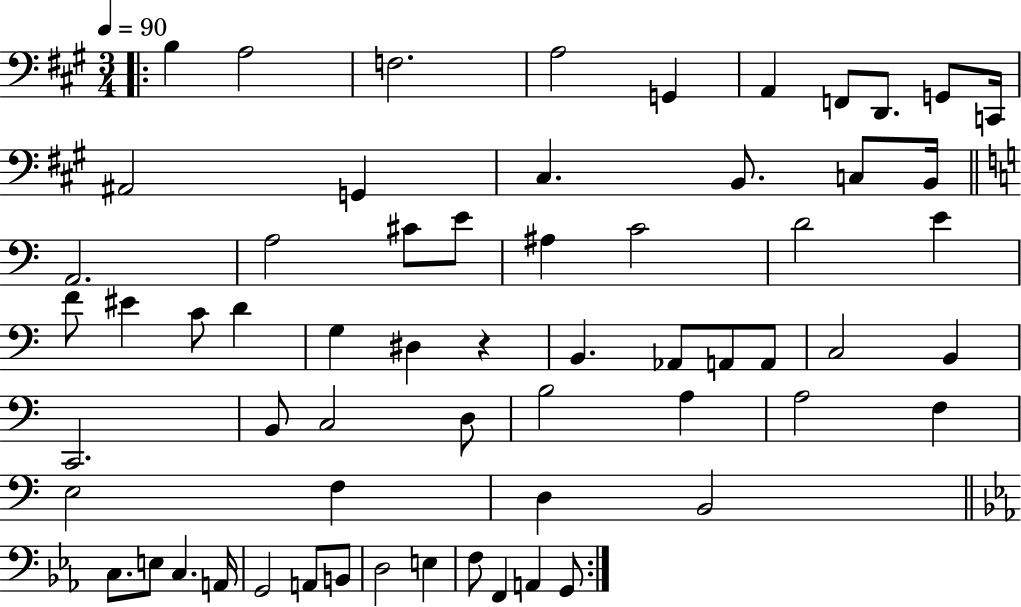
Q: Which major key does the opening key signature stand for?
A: A major